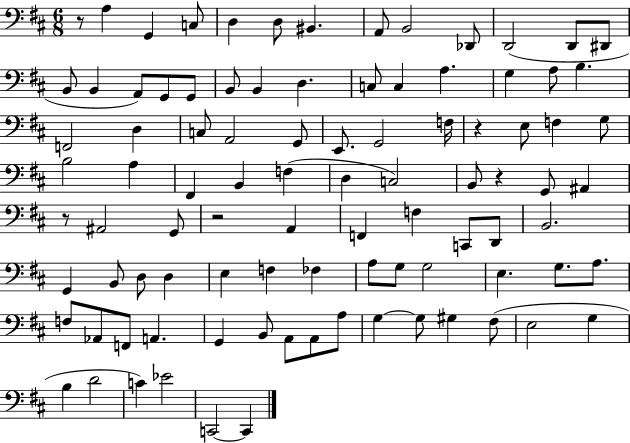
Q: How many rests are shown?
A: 5